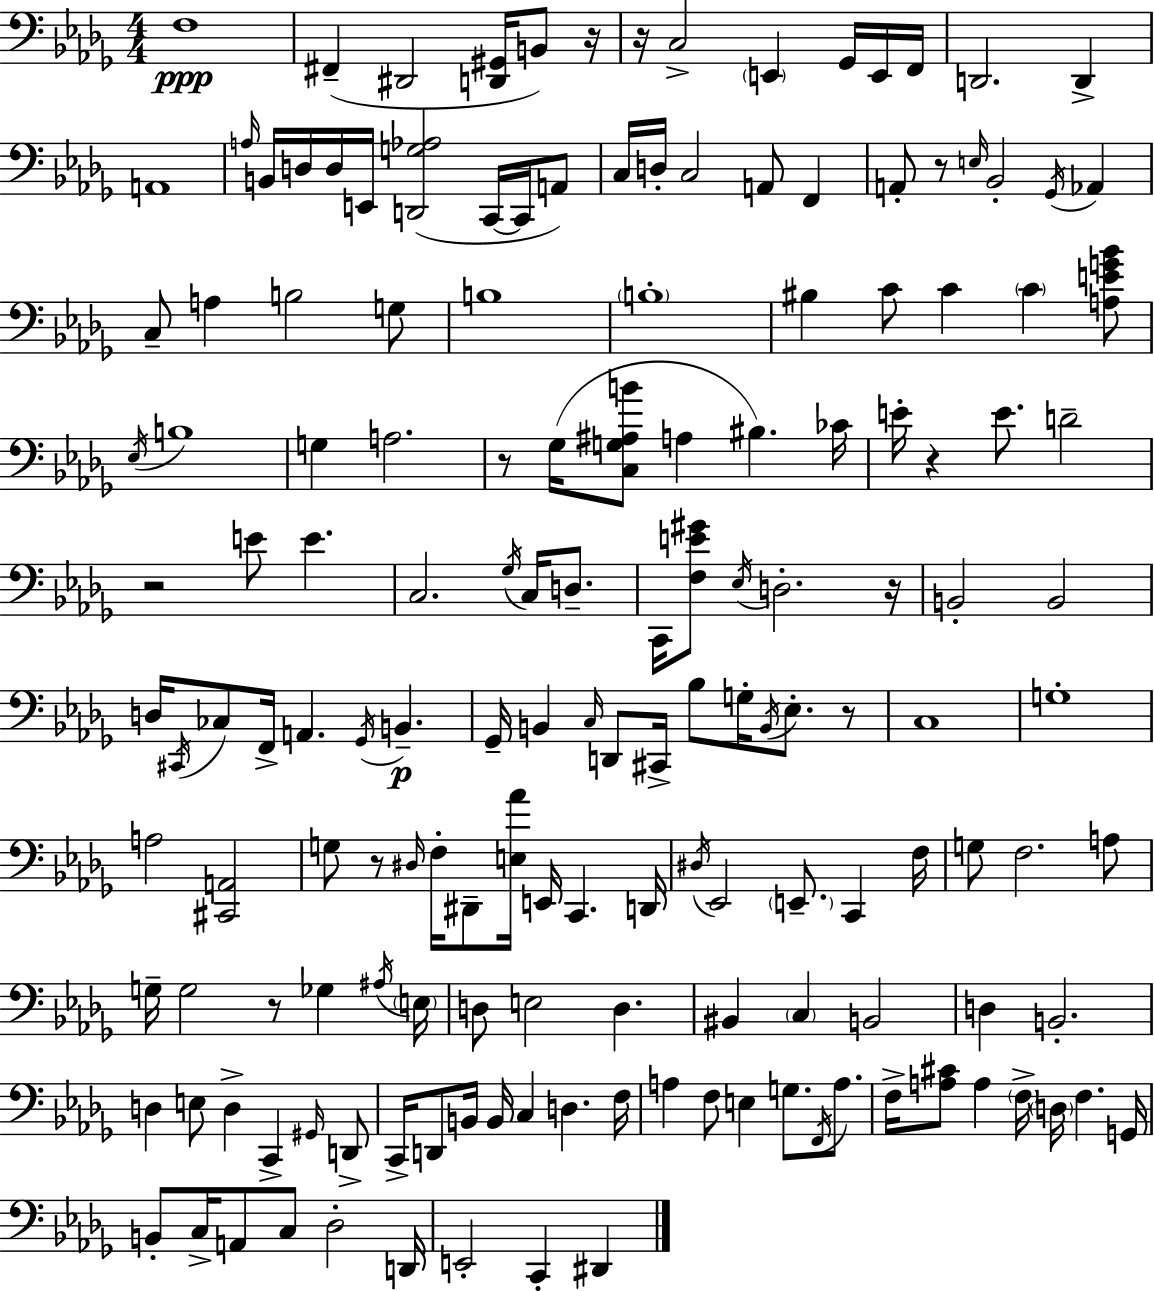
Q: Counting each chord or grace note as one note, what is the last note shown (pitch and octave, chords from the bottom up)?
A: D#2